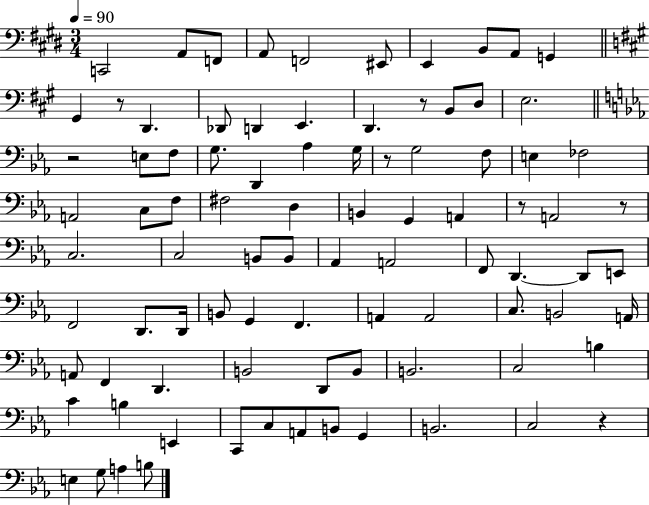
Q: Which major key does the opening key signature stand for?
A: E major